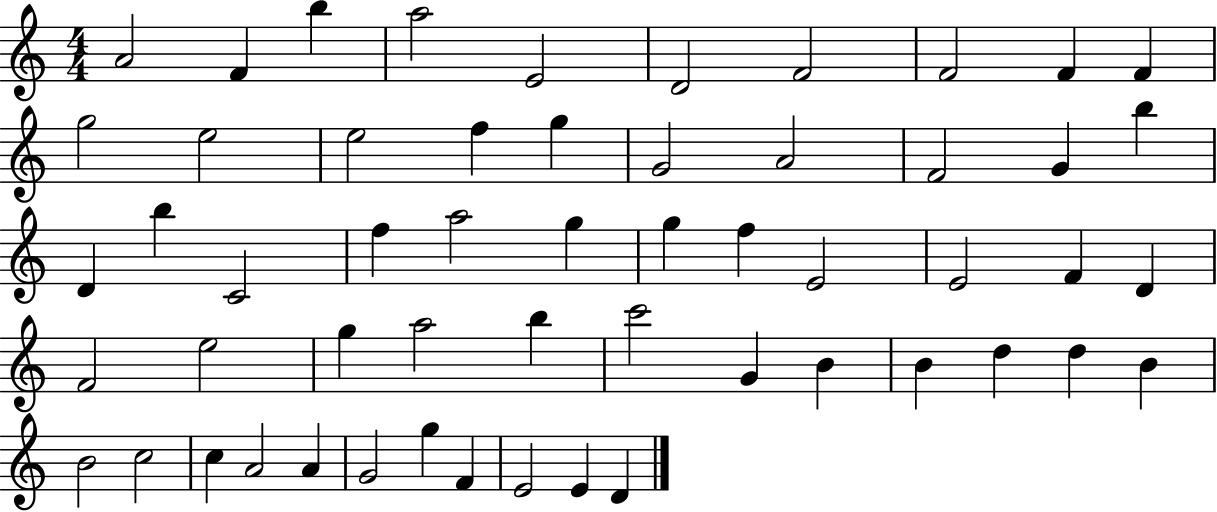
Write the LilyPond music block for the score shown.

{
  \clef treble
  \numericTimeSignature
  \time 4/4
  \key c \major
  a'2 f'4 b''4 | a''2 e'2 | d'2 f'2 | f'2 f'4 f'4 | \break g''2 e''2 | e''2 f''4 g''4 | g'2 a'2 | f'2 g'4 b''4 | \break d'4 b''4 c'2 | f''4 a''2 g''4 | g''4 f''4 e'2 | e'2 f'4 d'4 | \break f'2 e''2 | g''4 a''2 b''4 | c'''2 g'4 b'4 | b'4 d''4 d''4 b'4 | \break b'2 c''2 | c''4 a'2 a'4 | g'2 g''4 f'4 | e'2 e'4 d'4 | \break \bar "|."
}